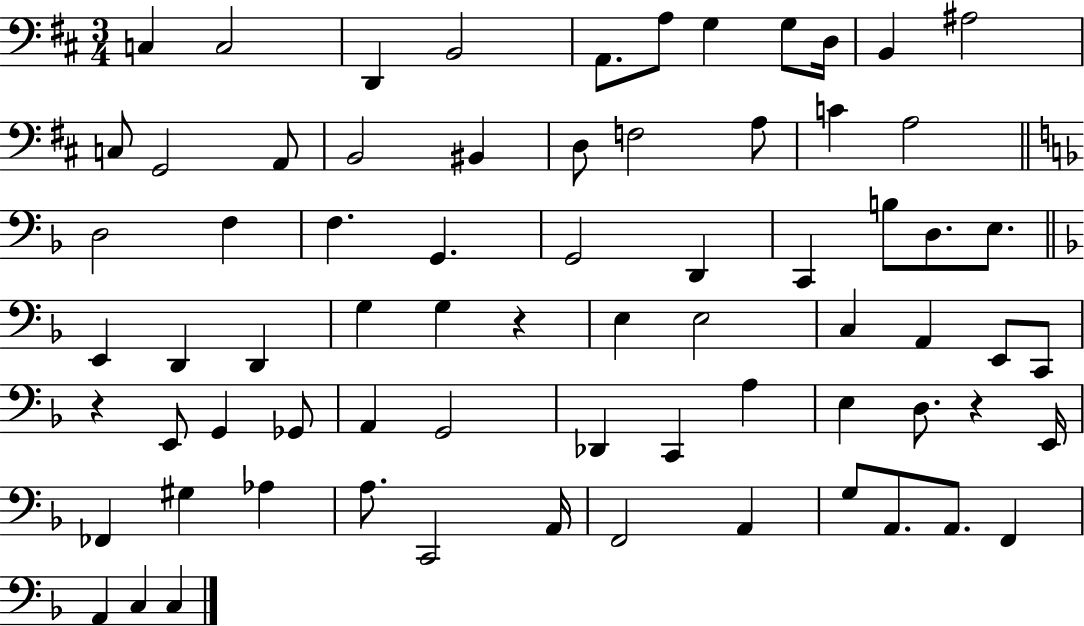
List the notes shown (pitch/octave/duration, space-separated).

C3/q C3/h D2/q B2/h A2/e. A3/e G3/q G3/e D3/s B2/q A#3/h C3/e G2/h A2/e B2/h B#2/q D3/e F3/h A3/e C4/q A3/h D3/h F3/q F3/q. G2/q. G2/h D2/q C2/q B3/e D3/e. E3/e. E2/q D2/q D2/q G3/q G3/q R/q E3/q E3/h C3/q A2/q E2/e C2/e R/q E2/e G2/q Gb2/e A2/q G2/h Db2/q C2/q A3/q E3/q D3/e. R/q E2/s Fb2/q G#3/q Ab3/q A3/e. C2/h A2/s F2/h A2/q G3/e A2/e. A2/e. F2/q A2/q C3/q C3/q